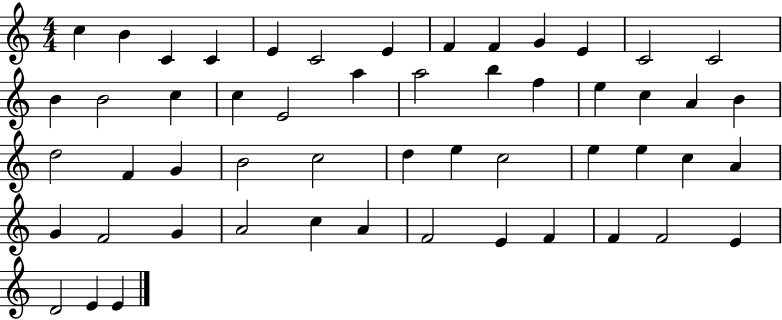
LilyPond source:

{
  \clef treble
  \numericTimeSignature
  \time 4/4
  \key c \major
  c''4 b'4 c'4 c'4 | e'4 c'2 e'4 | f'4 f'4 g'4 e'4 | c'2 c'2 | \break b'4 b'2 c''4 | c''4 e'2 a''4 | a''2 b''4 f''4 | e''4 c''4 a'4 b'4 | \break d''2 f'4 g'4 | b'2 c''2 | d''4 e''4 c''2 | e''4 e''4 c''4 a'4 | \break g'4 f'2 g'4 | a'2 c''4 a'4 | f'2 e'4 f'4 | f'4 f'2 e'4 | \break d'2 e'4 e'4 | \bar "|."
}